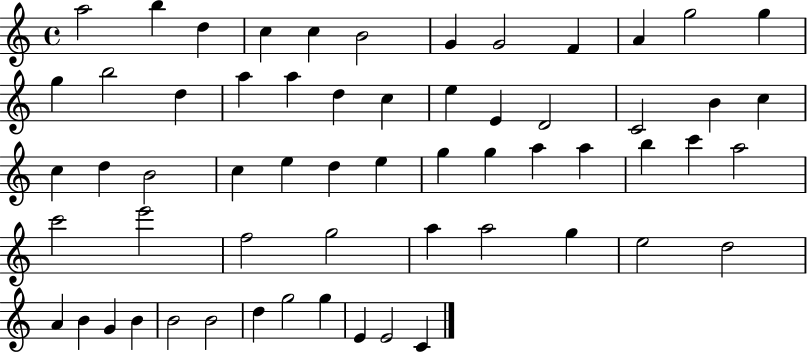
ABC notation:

X:1
T:
M:C
L:1/8
K:C
a4 b2 d2 | c2 c2 B4 | G2 G4 F2 | A2 g4 g2 |
g2 b4 d2 | a2 a2 d2 c2 | e2 E2 D4 | C4 B2 c2 |
c2 d2 B4 | c2 e2 d2 e2 | g2 g2 a2 a2 | b2 c'2 a4 |
c'4 e'4 | f4 g4 | a2 a4 g2 | e4 d4 |
A2 B2 G2 B2 | B4 B4 | d2 g4 g2 | E2 E4 C2 |]